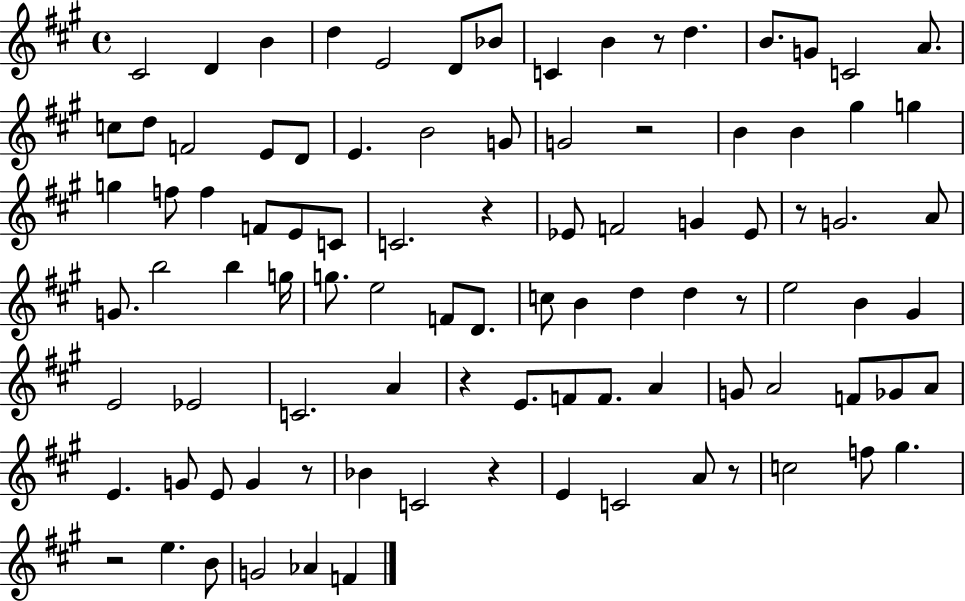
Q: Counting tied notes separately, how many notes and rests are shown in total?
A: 95